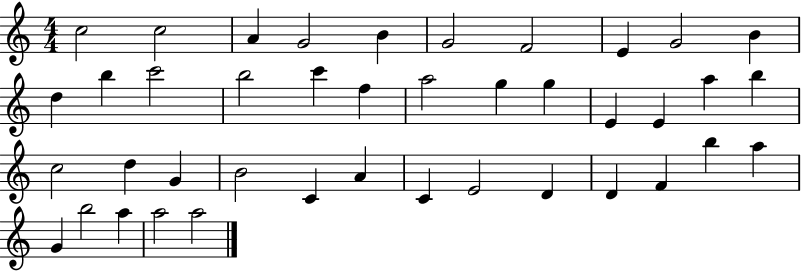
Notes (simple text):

C5/h C5/h A4/q G4/h B4/q G4/h F4/h E4/q G4/h B4/q D5/q B5/q C6/h B5/h C6/q F5/q A5/h G5/q G5/q E4/q E4/q A5/q B5/q C5/h D5/q G4/q B4/h C4/q A4/q C4/q E4/h D4/q D4/q F4/q B5/q A5/q G4/q B5/h A5/q A5/h A5/h